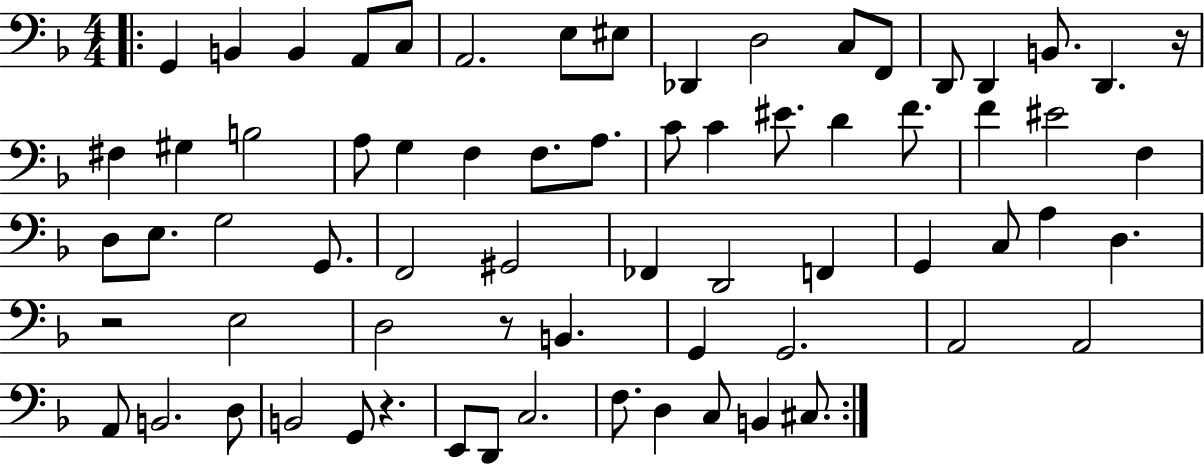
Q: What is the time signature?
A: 4/4